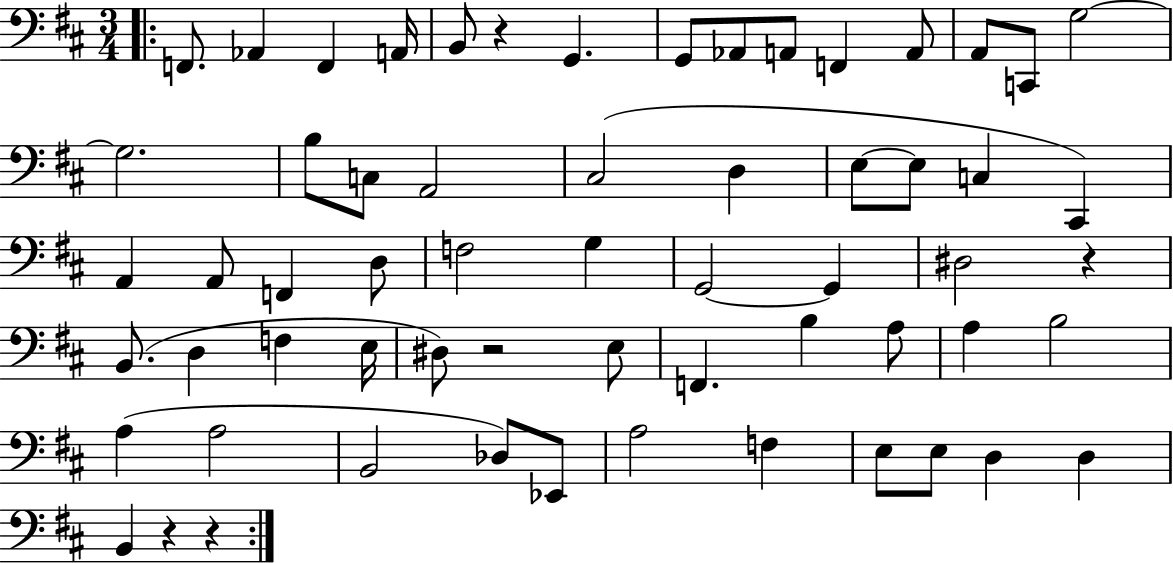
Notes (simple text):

F2/e. Ab2/q F2/q A2/s B2/e R/q G2/q. G2/e Ab2/e A2/e F2/q A2/e A2/e C2/e G3/h G3/h. B3/e C3/e A2/h C#3/h D3/q E3/e E3/e C3/q C#2/q A2/q A2/e F2/q D3/e F3/h G3/q G2/h G2/q D#3/h R/q B2/e. D3/q F3/q E3/s D#3/e R/h E3/e F2/q. B3/q A3/e A3/q B3/h A3/q A3/h B2/h Db3/e Eb2/e A3/h F3/q E3/e E3/e D3/q D3/q B2/q R/q R/q